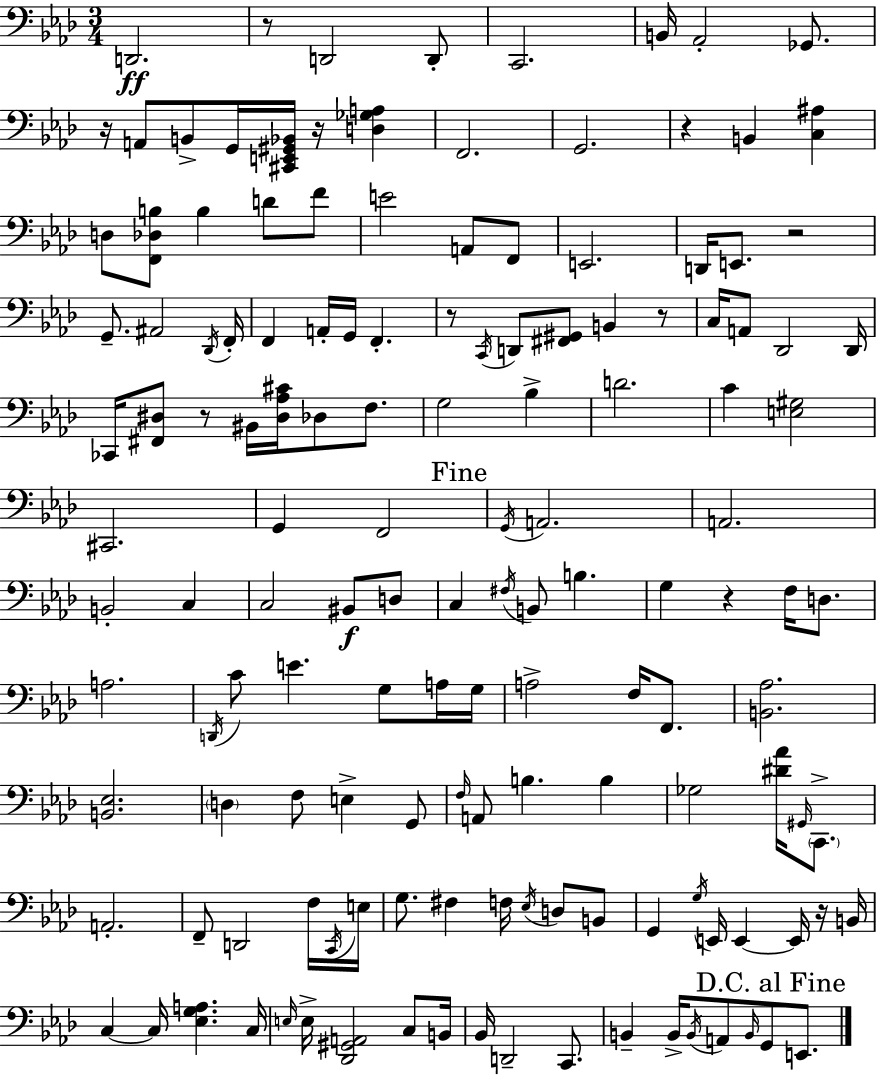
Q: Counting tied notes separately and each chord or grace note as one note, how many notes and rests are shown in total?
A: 143